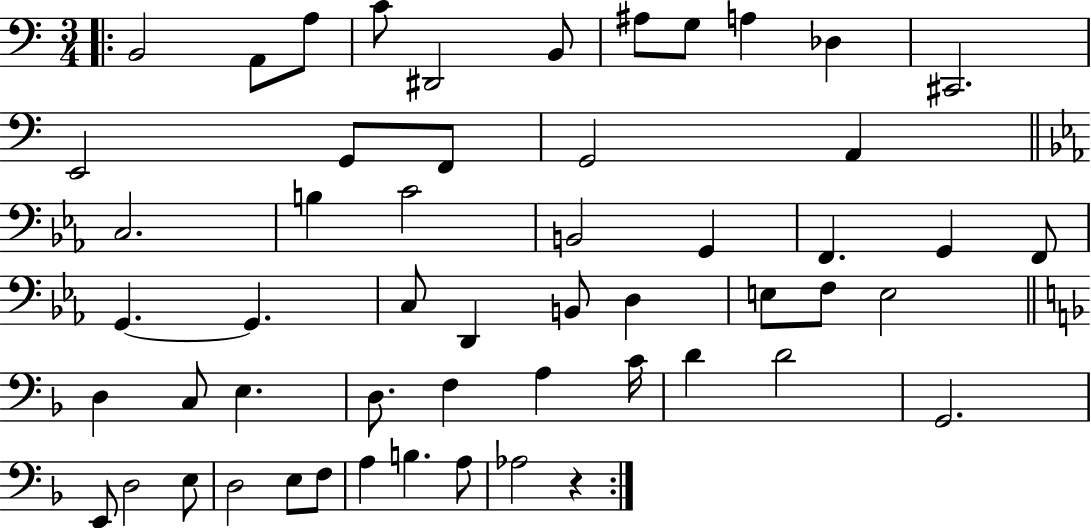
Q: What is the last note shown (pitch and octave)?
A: Ab3